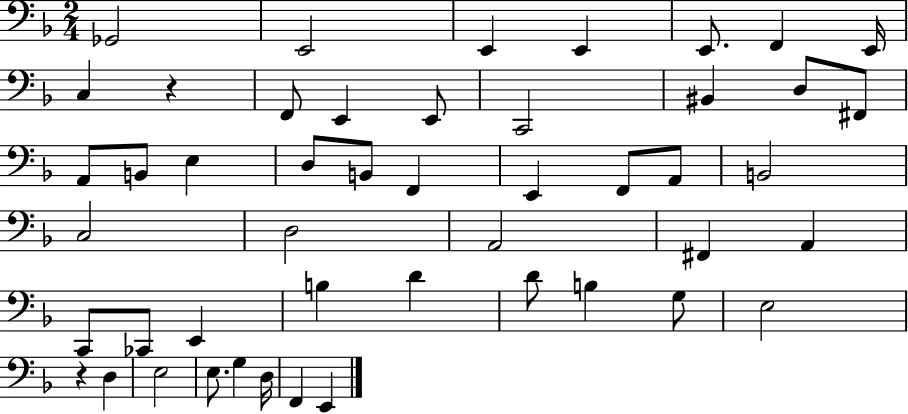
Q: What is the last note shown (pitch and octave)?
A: E2